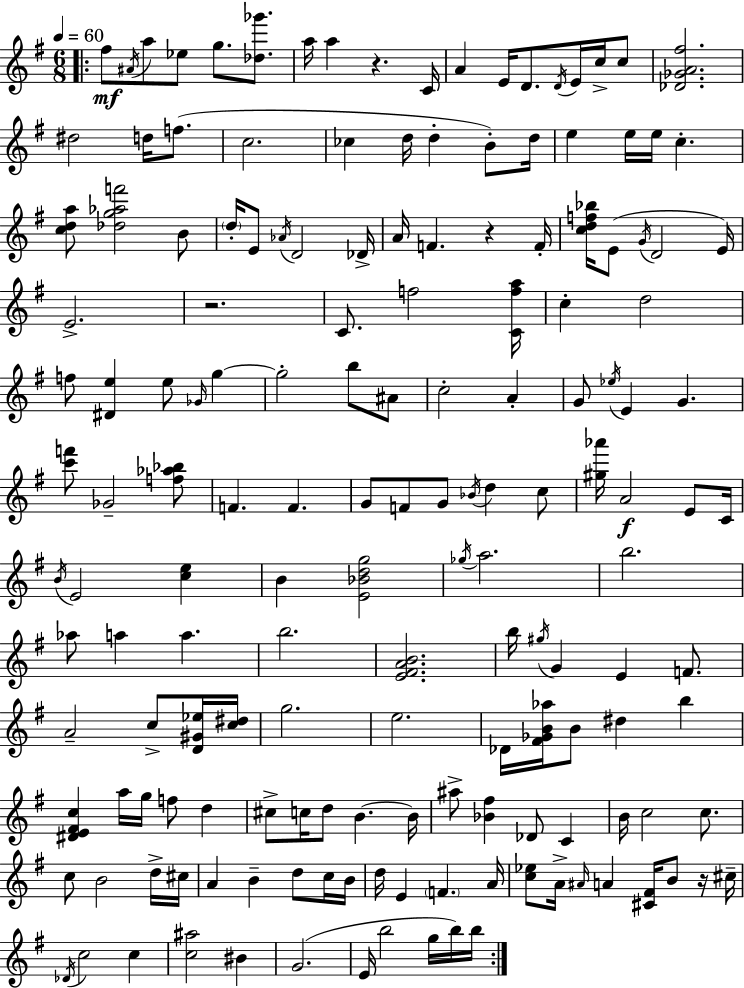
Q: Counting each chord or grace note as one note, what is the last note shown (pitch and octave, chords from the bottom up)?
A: B5